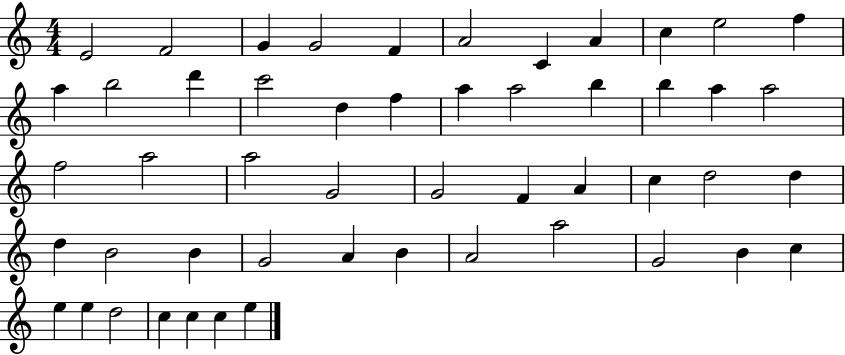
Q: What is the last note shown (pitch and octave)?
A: E5